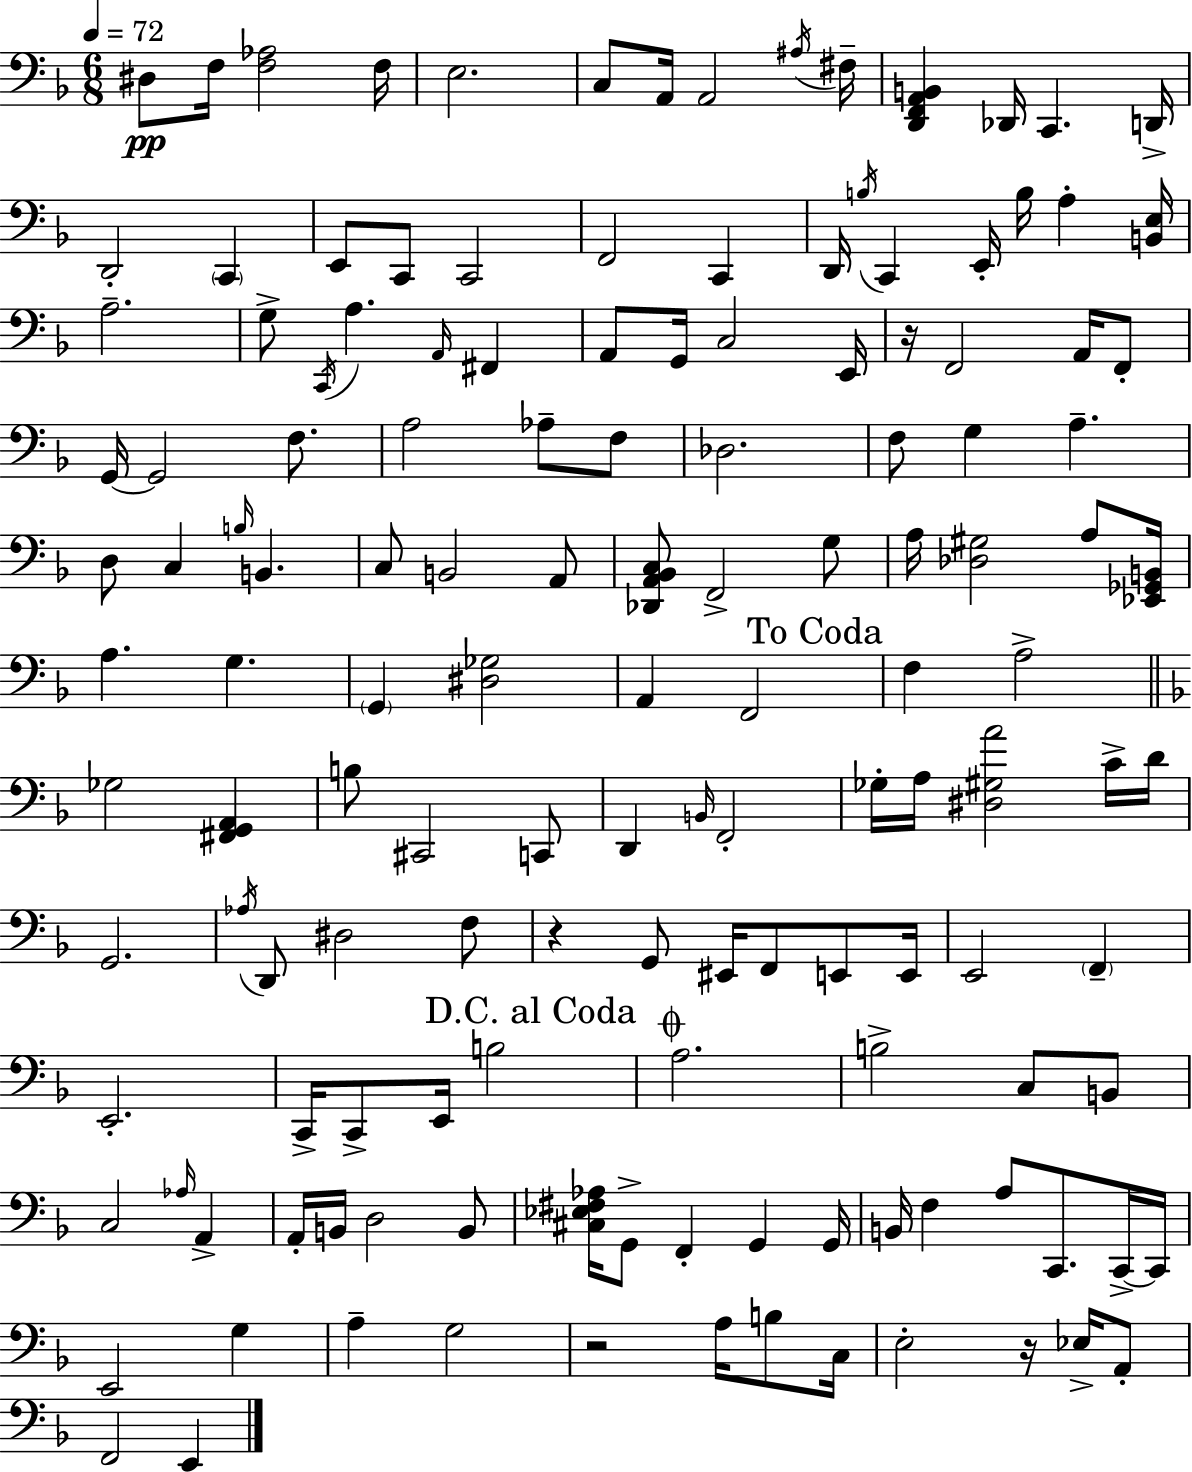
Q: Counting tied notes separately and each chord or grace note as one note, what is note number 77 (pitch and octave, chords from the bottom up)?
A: C#2